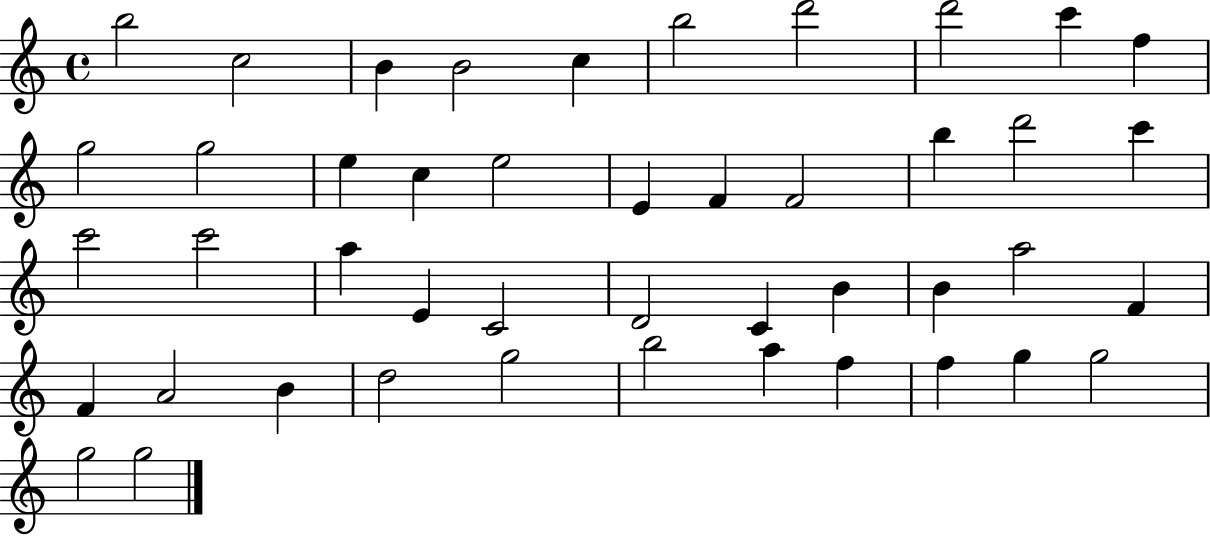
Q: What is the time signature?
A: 4/4